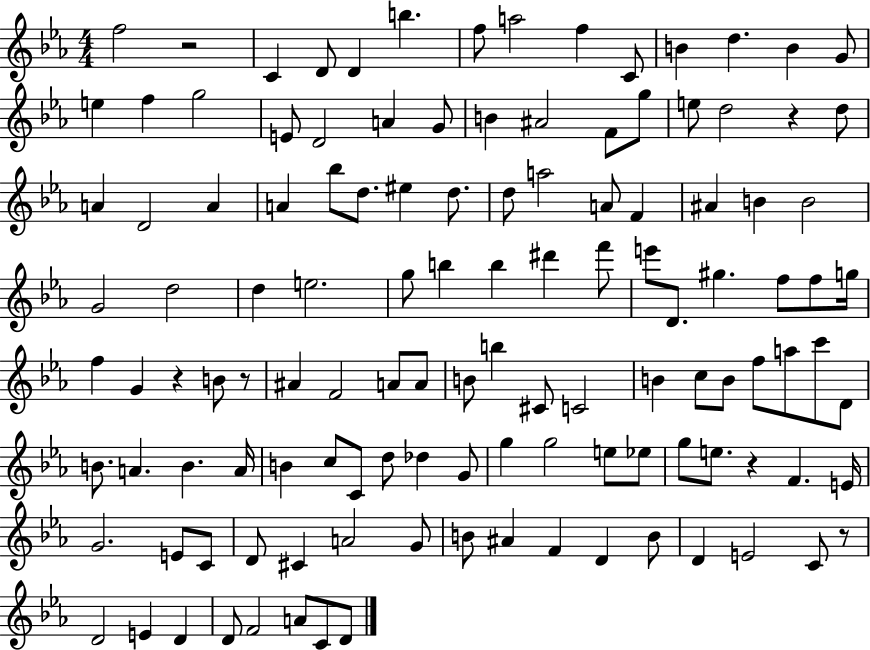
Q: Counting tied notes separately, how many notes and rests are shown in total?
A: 122